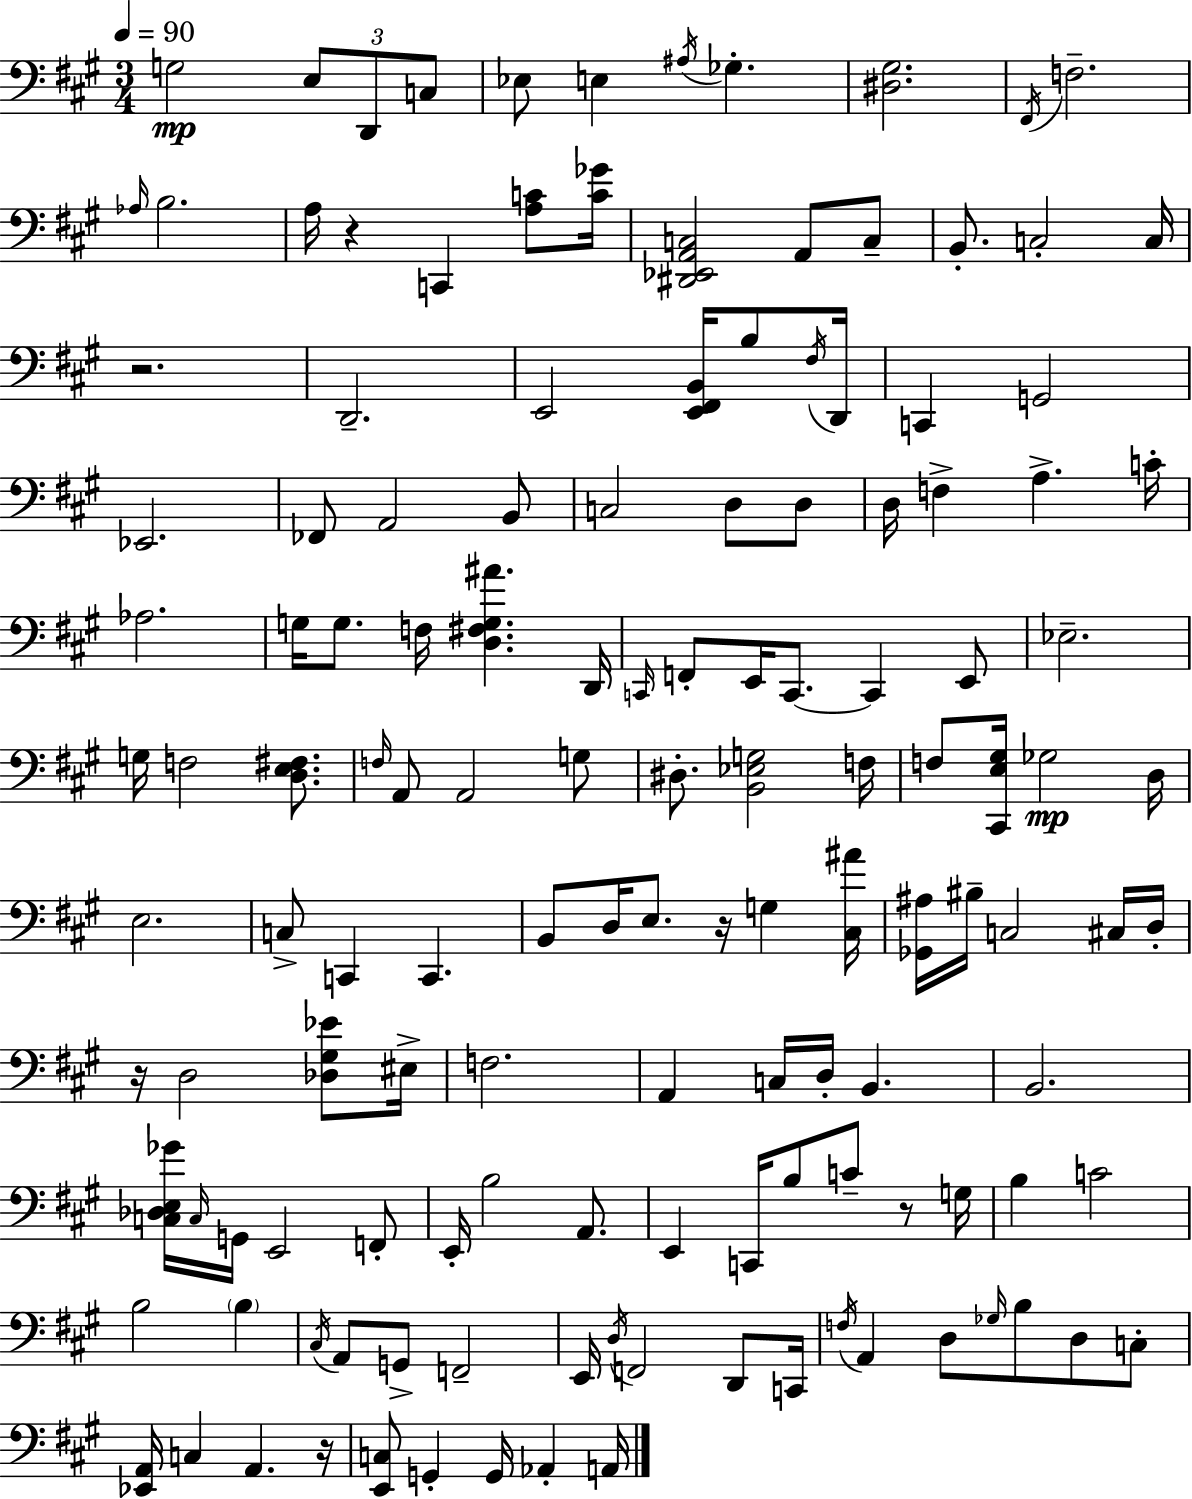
X:1
T:
M:3/4
L:1/8
Q:1/4=90
K:A clef=bass
!mp!=G,4 (3E, D,, =C, | _E, =E,2 {/^A,/2} ._G,3 | [^D,G,]6 | {/F,,/2} !tenuto!=F,6 |
{_A,/2} B,6 | A,/2 z2 =C,,2 [A,=C] [=C_G]/2 | [^D,,_E,,A,,=C,]4 A,, !tenuto!=C, | .B,,3/2 .=C,4 =C,/2 |
z6 | !tenuto!D,,6 | E,,4 [E,,F,,B,,]/2 B, {/F,/2} D,,/2 | =C,,2 =G,,4 |
_E,,6 | _F,, A,,4 B,, | =C,4 D, D, | D,/2 !accent!=F,2 !accent!A,3 .=C/2 |
_A,6 | =G,/2 =G,3/2 =F,/2 [D,^F,=G,^A]3 D,,/2 | {=C,,/2} .=F,, E,,/2 =C,,3/2- =C,,2 E,, | !tenuto!_E,6 |
=G,/2 =F,4 [D,E,^F,]3/2 | {=F,/2} A,, A,,4 =G, | .^D,3/2 [B,,_E,=G,]4 =F,/2 | =F, [C,,E,G,]/2 !mp!_G,4 D,/2 |
E,6 | !accent!=C, =C,,2 =C,,3 | B,, D,/2 E,3/2 z/2 =G,2 [C,^A]/2 | [_G,,^A,]/2 !tenuto!^B,/2 =C,4 ^C,/2 .D,/2 |
z/2 D,4 [_D,G,_E] !accent!^E,/2 | =F,6 | A,,2 =C,/2 .D,/2 B,,3 | B,,6 |
[=C,_D,E,_G]/2 {=C,/2} =G,,/2 E,,4 .=F,, | .E,,/2 B,4 A,,3/2 | E,,2 =C,,/2 B, !tenuto!=C z =G,/2 | B,2 =C4 |
B,4 B,2 | {/C,/2} A,, !accent!=G,, !tenuto!=F,,4 | E,,/2 {/D,/2} =F,,4 D,, =C,,/2 | {/=F,/2} A,,2 D, {_G,/2} B, D, .=C, |
[_E,,A,,]/2 =C,2 A,,3 z/2 | [E,,=C,] .=G,,2 =G,,/2 ._A,,2 =A,,/2 |]